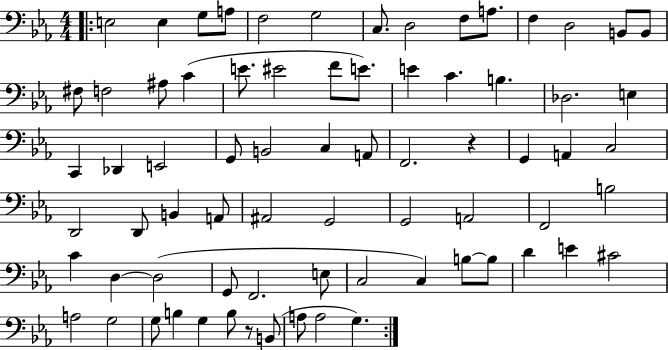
E3/h E3/q G3/e A3/e F3/h G3/h C3/e. D3/h F3/e A3/e. F3/q D3/h B2/e B2/e F#3/e F3/h A#3/e C4/q E4/e. E#4/h F4/e E4/e. E4/q C4/q. B3/q. Db3/h. E3/q C2/q Db2/q E2/h G2/e B2/h C3/q A2/e F2/h. R/q G2/q A2/q C3/h D2/h D2/e B2/q A2/e A#2/h G2/h G2/h A2/h F2/h B3/h C4/q D3/q D3/h G2/e F2/h. E3/e C3/h C3/q B3/e B3/e D4/q E4/q C#4/h A3/h G3/h G3/e B3/q G3/q B3/e R/e B2/e A3/e A3/h G3/q.